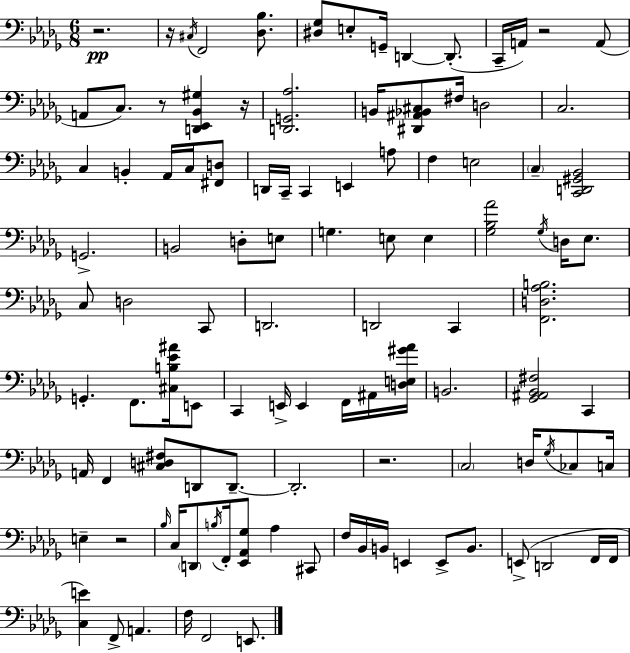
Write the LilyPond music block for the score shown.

{
  \clef bass
  \numericTimeSignature
  \time 6/8
  \key bes \minor
  r2.\pp | r16 \acciaccatura { cis16 } f,2 <des bes>8. | <dis ges>8 e8-. g,16-- d,4~ d,8.-.( | c,16-- a,16) r2 a,8( | \break a,8 c8.) r8 <d, ees, bes, gis>4 r16 | <d, g, aes>2. | b,16 <dis, ais, bes, cis>8 fis16 d2 | c2. | \break c4 b,4-. aes,16 c16 <fis, d>8 | d,16 c,16-- c,4 e,4 a8 | f4 e2 | \parenthesize c4-- <c, d, gis, bes,>2 | \break g,2.-> | b,2 d8-. e8 | g4. e8 e4 | <ges bes aes'>2 \acciaccatura { ges16 } d16 ees8. | \break c8 d2 c,8 | d,2. | d,2 c,4 | <f, d aes b>2. | \break g,4.-. f,8. <cis b ees' ais'>16 e,8 | c,4 e,16-> e,4 f,16 ais,16 <d e gis' aes'>16 | b,2. | <ges, ais, bes, fis>2 c,4 | \break a,16 f,4 <cis d fis>8 d,8 d,8.--~ | d,2.-. | r2. | \parenthesize c2 d16 \acciaccatura { ges16 } ces8 c16 | \break e4-- r2 | \grace { bes16 } c16 \parenthesize d,8 \acciaccatura { b16 } f,16-. <ees, aes, ges>8 aes4 cis,8 | f16 bes,16 b,16 e,4 e,8-> b,8. | e,8->( d,2 f,16 f,16 | \break <c e'>4) f,8-> a,4. | f16 f,2 e,8. | \bar "|."
}